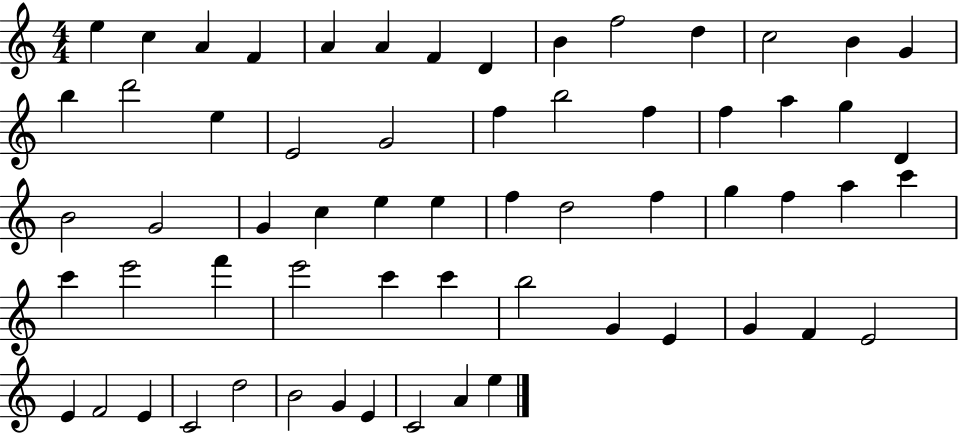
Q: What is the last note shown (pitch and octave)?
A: E5